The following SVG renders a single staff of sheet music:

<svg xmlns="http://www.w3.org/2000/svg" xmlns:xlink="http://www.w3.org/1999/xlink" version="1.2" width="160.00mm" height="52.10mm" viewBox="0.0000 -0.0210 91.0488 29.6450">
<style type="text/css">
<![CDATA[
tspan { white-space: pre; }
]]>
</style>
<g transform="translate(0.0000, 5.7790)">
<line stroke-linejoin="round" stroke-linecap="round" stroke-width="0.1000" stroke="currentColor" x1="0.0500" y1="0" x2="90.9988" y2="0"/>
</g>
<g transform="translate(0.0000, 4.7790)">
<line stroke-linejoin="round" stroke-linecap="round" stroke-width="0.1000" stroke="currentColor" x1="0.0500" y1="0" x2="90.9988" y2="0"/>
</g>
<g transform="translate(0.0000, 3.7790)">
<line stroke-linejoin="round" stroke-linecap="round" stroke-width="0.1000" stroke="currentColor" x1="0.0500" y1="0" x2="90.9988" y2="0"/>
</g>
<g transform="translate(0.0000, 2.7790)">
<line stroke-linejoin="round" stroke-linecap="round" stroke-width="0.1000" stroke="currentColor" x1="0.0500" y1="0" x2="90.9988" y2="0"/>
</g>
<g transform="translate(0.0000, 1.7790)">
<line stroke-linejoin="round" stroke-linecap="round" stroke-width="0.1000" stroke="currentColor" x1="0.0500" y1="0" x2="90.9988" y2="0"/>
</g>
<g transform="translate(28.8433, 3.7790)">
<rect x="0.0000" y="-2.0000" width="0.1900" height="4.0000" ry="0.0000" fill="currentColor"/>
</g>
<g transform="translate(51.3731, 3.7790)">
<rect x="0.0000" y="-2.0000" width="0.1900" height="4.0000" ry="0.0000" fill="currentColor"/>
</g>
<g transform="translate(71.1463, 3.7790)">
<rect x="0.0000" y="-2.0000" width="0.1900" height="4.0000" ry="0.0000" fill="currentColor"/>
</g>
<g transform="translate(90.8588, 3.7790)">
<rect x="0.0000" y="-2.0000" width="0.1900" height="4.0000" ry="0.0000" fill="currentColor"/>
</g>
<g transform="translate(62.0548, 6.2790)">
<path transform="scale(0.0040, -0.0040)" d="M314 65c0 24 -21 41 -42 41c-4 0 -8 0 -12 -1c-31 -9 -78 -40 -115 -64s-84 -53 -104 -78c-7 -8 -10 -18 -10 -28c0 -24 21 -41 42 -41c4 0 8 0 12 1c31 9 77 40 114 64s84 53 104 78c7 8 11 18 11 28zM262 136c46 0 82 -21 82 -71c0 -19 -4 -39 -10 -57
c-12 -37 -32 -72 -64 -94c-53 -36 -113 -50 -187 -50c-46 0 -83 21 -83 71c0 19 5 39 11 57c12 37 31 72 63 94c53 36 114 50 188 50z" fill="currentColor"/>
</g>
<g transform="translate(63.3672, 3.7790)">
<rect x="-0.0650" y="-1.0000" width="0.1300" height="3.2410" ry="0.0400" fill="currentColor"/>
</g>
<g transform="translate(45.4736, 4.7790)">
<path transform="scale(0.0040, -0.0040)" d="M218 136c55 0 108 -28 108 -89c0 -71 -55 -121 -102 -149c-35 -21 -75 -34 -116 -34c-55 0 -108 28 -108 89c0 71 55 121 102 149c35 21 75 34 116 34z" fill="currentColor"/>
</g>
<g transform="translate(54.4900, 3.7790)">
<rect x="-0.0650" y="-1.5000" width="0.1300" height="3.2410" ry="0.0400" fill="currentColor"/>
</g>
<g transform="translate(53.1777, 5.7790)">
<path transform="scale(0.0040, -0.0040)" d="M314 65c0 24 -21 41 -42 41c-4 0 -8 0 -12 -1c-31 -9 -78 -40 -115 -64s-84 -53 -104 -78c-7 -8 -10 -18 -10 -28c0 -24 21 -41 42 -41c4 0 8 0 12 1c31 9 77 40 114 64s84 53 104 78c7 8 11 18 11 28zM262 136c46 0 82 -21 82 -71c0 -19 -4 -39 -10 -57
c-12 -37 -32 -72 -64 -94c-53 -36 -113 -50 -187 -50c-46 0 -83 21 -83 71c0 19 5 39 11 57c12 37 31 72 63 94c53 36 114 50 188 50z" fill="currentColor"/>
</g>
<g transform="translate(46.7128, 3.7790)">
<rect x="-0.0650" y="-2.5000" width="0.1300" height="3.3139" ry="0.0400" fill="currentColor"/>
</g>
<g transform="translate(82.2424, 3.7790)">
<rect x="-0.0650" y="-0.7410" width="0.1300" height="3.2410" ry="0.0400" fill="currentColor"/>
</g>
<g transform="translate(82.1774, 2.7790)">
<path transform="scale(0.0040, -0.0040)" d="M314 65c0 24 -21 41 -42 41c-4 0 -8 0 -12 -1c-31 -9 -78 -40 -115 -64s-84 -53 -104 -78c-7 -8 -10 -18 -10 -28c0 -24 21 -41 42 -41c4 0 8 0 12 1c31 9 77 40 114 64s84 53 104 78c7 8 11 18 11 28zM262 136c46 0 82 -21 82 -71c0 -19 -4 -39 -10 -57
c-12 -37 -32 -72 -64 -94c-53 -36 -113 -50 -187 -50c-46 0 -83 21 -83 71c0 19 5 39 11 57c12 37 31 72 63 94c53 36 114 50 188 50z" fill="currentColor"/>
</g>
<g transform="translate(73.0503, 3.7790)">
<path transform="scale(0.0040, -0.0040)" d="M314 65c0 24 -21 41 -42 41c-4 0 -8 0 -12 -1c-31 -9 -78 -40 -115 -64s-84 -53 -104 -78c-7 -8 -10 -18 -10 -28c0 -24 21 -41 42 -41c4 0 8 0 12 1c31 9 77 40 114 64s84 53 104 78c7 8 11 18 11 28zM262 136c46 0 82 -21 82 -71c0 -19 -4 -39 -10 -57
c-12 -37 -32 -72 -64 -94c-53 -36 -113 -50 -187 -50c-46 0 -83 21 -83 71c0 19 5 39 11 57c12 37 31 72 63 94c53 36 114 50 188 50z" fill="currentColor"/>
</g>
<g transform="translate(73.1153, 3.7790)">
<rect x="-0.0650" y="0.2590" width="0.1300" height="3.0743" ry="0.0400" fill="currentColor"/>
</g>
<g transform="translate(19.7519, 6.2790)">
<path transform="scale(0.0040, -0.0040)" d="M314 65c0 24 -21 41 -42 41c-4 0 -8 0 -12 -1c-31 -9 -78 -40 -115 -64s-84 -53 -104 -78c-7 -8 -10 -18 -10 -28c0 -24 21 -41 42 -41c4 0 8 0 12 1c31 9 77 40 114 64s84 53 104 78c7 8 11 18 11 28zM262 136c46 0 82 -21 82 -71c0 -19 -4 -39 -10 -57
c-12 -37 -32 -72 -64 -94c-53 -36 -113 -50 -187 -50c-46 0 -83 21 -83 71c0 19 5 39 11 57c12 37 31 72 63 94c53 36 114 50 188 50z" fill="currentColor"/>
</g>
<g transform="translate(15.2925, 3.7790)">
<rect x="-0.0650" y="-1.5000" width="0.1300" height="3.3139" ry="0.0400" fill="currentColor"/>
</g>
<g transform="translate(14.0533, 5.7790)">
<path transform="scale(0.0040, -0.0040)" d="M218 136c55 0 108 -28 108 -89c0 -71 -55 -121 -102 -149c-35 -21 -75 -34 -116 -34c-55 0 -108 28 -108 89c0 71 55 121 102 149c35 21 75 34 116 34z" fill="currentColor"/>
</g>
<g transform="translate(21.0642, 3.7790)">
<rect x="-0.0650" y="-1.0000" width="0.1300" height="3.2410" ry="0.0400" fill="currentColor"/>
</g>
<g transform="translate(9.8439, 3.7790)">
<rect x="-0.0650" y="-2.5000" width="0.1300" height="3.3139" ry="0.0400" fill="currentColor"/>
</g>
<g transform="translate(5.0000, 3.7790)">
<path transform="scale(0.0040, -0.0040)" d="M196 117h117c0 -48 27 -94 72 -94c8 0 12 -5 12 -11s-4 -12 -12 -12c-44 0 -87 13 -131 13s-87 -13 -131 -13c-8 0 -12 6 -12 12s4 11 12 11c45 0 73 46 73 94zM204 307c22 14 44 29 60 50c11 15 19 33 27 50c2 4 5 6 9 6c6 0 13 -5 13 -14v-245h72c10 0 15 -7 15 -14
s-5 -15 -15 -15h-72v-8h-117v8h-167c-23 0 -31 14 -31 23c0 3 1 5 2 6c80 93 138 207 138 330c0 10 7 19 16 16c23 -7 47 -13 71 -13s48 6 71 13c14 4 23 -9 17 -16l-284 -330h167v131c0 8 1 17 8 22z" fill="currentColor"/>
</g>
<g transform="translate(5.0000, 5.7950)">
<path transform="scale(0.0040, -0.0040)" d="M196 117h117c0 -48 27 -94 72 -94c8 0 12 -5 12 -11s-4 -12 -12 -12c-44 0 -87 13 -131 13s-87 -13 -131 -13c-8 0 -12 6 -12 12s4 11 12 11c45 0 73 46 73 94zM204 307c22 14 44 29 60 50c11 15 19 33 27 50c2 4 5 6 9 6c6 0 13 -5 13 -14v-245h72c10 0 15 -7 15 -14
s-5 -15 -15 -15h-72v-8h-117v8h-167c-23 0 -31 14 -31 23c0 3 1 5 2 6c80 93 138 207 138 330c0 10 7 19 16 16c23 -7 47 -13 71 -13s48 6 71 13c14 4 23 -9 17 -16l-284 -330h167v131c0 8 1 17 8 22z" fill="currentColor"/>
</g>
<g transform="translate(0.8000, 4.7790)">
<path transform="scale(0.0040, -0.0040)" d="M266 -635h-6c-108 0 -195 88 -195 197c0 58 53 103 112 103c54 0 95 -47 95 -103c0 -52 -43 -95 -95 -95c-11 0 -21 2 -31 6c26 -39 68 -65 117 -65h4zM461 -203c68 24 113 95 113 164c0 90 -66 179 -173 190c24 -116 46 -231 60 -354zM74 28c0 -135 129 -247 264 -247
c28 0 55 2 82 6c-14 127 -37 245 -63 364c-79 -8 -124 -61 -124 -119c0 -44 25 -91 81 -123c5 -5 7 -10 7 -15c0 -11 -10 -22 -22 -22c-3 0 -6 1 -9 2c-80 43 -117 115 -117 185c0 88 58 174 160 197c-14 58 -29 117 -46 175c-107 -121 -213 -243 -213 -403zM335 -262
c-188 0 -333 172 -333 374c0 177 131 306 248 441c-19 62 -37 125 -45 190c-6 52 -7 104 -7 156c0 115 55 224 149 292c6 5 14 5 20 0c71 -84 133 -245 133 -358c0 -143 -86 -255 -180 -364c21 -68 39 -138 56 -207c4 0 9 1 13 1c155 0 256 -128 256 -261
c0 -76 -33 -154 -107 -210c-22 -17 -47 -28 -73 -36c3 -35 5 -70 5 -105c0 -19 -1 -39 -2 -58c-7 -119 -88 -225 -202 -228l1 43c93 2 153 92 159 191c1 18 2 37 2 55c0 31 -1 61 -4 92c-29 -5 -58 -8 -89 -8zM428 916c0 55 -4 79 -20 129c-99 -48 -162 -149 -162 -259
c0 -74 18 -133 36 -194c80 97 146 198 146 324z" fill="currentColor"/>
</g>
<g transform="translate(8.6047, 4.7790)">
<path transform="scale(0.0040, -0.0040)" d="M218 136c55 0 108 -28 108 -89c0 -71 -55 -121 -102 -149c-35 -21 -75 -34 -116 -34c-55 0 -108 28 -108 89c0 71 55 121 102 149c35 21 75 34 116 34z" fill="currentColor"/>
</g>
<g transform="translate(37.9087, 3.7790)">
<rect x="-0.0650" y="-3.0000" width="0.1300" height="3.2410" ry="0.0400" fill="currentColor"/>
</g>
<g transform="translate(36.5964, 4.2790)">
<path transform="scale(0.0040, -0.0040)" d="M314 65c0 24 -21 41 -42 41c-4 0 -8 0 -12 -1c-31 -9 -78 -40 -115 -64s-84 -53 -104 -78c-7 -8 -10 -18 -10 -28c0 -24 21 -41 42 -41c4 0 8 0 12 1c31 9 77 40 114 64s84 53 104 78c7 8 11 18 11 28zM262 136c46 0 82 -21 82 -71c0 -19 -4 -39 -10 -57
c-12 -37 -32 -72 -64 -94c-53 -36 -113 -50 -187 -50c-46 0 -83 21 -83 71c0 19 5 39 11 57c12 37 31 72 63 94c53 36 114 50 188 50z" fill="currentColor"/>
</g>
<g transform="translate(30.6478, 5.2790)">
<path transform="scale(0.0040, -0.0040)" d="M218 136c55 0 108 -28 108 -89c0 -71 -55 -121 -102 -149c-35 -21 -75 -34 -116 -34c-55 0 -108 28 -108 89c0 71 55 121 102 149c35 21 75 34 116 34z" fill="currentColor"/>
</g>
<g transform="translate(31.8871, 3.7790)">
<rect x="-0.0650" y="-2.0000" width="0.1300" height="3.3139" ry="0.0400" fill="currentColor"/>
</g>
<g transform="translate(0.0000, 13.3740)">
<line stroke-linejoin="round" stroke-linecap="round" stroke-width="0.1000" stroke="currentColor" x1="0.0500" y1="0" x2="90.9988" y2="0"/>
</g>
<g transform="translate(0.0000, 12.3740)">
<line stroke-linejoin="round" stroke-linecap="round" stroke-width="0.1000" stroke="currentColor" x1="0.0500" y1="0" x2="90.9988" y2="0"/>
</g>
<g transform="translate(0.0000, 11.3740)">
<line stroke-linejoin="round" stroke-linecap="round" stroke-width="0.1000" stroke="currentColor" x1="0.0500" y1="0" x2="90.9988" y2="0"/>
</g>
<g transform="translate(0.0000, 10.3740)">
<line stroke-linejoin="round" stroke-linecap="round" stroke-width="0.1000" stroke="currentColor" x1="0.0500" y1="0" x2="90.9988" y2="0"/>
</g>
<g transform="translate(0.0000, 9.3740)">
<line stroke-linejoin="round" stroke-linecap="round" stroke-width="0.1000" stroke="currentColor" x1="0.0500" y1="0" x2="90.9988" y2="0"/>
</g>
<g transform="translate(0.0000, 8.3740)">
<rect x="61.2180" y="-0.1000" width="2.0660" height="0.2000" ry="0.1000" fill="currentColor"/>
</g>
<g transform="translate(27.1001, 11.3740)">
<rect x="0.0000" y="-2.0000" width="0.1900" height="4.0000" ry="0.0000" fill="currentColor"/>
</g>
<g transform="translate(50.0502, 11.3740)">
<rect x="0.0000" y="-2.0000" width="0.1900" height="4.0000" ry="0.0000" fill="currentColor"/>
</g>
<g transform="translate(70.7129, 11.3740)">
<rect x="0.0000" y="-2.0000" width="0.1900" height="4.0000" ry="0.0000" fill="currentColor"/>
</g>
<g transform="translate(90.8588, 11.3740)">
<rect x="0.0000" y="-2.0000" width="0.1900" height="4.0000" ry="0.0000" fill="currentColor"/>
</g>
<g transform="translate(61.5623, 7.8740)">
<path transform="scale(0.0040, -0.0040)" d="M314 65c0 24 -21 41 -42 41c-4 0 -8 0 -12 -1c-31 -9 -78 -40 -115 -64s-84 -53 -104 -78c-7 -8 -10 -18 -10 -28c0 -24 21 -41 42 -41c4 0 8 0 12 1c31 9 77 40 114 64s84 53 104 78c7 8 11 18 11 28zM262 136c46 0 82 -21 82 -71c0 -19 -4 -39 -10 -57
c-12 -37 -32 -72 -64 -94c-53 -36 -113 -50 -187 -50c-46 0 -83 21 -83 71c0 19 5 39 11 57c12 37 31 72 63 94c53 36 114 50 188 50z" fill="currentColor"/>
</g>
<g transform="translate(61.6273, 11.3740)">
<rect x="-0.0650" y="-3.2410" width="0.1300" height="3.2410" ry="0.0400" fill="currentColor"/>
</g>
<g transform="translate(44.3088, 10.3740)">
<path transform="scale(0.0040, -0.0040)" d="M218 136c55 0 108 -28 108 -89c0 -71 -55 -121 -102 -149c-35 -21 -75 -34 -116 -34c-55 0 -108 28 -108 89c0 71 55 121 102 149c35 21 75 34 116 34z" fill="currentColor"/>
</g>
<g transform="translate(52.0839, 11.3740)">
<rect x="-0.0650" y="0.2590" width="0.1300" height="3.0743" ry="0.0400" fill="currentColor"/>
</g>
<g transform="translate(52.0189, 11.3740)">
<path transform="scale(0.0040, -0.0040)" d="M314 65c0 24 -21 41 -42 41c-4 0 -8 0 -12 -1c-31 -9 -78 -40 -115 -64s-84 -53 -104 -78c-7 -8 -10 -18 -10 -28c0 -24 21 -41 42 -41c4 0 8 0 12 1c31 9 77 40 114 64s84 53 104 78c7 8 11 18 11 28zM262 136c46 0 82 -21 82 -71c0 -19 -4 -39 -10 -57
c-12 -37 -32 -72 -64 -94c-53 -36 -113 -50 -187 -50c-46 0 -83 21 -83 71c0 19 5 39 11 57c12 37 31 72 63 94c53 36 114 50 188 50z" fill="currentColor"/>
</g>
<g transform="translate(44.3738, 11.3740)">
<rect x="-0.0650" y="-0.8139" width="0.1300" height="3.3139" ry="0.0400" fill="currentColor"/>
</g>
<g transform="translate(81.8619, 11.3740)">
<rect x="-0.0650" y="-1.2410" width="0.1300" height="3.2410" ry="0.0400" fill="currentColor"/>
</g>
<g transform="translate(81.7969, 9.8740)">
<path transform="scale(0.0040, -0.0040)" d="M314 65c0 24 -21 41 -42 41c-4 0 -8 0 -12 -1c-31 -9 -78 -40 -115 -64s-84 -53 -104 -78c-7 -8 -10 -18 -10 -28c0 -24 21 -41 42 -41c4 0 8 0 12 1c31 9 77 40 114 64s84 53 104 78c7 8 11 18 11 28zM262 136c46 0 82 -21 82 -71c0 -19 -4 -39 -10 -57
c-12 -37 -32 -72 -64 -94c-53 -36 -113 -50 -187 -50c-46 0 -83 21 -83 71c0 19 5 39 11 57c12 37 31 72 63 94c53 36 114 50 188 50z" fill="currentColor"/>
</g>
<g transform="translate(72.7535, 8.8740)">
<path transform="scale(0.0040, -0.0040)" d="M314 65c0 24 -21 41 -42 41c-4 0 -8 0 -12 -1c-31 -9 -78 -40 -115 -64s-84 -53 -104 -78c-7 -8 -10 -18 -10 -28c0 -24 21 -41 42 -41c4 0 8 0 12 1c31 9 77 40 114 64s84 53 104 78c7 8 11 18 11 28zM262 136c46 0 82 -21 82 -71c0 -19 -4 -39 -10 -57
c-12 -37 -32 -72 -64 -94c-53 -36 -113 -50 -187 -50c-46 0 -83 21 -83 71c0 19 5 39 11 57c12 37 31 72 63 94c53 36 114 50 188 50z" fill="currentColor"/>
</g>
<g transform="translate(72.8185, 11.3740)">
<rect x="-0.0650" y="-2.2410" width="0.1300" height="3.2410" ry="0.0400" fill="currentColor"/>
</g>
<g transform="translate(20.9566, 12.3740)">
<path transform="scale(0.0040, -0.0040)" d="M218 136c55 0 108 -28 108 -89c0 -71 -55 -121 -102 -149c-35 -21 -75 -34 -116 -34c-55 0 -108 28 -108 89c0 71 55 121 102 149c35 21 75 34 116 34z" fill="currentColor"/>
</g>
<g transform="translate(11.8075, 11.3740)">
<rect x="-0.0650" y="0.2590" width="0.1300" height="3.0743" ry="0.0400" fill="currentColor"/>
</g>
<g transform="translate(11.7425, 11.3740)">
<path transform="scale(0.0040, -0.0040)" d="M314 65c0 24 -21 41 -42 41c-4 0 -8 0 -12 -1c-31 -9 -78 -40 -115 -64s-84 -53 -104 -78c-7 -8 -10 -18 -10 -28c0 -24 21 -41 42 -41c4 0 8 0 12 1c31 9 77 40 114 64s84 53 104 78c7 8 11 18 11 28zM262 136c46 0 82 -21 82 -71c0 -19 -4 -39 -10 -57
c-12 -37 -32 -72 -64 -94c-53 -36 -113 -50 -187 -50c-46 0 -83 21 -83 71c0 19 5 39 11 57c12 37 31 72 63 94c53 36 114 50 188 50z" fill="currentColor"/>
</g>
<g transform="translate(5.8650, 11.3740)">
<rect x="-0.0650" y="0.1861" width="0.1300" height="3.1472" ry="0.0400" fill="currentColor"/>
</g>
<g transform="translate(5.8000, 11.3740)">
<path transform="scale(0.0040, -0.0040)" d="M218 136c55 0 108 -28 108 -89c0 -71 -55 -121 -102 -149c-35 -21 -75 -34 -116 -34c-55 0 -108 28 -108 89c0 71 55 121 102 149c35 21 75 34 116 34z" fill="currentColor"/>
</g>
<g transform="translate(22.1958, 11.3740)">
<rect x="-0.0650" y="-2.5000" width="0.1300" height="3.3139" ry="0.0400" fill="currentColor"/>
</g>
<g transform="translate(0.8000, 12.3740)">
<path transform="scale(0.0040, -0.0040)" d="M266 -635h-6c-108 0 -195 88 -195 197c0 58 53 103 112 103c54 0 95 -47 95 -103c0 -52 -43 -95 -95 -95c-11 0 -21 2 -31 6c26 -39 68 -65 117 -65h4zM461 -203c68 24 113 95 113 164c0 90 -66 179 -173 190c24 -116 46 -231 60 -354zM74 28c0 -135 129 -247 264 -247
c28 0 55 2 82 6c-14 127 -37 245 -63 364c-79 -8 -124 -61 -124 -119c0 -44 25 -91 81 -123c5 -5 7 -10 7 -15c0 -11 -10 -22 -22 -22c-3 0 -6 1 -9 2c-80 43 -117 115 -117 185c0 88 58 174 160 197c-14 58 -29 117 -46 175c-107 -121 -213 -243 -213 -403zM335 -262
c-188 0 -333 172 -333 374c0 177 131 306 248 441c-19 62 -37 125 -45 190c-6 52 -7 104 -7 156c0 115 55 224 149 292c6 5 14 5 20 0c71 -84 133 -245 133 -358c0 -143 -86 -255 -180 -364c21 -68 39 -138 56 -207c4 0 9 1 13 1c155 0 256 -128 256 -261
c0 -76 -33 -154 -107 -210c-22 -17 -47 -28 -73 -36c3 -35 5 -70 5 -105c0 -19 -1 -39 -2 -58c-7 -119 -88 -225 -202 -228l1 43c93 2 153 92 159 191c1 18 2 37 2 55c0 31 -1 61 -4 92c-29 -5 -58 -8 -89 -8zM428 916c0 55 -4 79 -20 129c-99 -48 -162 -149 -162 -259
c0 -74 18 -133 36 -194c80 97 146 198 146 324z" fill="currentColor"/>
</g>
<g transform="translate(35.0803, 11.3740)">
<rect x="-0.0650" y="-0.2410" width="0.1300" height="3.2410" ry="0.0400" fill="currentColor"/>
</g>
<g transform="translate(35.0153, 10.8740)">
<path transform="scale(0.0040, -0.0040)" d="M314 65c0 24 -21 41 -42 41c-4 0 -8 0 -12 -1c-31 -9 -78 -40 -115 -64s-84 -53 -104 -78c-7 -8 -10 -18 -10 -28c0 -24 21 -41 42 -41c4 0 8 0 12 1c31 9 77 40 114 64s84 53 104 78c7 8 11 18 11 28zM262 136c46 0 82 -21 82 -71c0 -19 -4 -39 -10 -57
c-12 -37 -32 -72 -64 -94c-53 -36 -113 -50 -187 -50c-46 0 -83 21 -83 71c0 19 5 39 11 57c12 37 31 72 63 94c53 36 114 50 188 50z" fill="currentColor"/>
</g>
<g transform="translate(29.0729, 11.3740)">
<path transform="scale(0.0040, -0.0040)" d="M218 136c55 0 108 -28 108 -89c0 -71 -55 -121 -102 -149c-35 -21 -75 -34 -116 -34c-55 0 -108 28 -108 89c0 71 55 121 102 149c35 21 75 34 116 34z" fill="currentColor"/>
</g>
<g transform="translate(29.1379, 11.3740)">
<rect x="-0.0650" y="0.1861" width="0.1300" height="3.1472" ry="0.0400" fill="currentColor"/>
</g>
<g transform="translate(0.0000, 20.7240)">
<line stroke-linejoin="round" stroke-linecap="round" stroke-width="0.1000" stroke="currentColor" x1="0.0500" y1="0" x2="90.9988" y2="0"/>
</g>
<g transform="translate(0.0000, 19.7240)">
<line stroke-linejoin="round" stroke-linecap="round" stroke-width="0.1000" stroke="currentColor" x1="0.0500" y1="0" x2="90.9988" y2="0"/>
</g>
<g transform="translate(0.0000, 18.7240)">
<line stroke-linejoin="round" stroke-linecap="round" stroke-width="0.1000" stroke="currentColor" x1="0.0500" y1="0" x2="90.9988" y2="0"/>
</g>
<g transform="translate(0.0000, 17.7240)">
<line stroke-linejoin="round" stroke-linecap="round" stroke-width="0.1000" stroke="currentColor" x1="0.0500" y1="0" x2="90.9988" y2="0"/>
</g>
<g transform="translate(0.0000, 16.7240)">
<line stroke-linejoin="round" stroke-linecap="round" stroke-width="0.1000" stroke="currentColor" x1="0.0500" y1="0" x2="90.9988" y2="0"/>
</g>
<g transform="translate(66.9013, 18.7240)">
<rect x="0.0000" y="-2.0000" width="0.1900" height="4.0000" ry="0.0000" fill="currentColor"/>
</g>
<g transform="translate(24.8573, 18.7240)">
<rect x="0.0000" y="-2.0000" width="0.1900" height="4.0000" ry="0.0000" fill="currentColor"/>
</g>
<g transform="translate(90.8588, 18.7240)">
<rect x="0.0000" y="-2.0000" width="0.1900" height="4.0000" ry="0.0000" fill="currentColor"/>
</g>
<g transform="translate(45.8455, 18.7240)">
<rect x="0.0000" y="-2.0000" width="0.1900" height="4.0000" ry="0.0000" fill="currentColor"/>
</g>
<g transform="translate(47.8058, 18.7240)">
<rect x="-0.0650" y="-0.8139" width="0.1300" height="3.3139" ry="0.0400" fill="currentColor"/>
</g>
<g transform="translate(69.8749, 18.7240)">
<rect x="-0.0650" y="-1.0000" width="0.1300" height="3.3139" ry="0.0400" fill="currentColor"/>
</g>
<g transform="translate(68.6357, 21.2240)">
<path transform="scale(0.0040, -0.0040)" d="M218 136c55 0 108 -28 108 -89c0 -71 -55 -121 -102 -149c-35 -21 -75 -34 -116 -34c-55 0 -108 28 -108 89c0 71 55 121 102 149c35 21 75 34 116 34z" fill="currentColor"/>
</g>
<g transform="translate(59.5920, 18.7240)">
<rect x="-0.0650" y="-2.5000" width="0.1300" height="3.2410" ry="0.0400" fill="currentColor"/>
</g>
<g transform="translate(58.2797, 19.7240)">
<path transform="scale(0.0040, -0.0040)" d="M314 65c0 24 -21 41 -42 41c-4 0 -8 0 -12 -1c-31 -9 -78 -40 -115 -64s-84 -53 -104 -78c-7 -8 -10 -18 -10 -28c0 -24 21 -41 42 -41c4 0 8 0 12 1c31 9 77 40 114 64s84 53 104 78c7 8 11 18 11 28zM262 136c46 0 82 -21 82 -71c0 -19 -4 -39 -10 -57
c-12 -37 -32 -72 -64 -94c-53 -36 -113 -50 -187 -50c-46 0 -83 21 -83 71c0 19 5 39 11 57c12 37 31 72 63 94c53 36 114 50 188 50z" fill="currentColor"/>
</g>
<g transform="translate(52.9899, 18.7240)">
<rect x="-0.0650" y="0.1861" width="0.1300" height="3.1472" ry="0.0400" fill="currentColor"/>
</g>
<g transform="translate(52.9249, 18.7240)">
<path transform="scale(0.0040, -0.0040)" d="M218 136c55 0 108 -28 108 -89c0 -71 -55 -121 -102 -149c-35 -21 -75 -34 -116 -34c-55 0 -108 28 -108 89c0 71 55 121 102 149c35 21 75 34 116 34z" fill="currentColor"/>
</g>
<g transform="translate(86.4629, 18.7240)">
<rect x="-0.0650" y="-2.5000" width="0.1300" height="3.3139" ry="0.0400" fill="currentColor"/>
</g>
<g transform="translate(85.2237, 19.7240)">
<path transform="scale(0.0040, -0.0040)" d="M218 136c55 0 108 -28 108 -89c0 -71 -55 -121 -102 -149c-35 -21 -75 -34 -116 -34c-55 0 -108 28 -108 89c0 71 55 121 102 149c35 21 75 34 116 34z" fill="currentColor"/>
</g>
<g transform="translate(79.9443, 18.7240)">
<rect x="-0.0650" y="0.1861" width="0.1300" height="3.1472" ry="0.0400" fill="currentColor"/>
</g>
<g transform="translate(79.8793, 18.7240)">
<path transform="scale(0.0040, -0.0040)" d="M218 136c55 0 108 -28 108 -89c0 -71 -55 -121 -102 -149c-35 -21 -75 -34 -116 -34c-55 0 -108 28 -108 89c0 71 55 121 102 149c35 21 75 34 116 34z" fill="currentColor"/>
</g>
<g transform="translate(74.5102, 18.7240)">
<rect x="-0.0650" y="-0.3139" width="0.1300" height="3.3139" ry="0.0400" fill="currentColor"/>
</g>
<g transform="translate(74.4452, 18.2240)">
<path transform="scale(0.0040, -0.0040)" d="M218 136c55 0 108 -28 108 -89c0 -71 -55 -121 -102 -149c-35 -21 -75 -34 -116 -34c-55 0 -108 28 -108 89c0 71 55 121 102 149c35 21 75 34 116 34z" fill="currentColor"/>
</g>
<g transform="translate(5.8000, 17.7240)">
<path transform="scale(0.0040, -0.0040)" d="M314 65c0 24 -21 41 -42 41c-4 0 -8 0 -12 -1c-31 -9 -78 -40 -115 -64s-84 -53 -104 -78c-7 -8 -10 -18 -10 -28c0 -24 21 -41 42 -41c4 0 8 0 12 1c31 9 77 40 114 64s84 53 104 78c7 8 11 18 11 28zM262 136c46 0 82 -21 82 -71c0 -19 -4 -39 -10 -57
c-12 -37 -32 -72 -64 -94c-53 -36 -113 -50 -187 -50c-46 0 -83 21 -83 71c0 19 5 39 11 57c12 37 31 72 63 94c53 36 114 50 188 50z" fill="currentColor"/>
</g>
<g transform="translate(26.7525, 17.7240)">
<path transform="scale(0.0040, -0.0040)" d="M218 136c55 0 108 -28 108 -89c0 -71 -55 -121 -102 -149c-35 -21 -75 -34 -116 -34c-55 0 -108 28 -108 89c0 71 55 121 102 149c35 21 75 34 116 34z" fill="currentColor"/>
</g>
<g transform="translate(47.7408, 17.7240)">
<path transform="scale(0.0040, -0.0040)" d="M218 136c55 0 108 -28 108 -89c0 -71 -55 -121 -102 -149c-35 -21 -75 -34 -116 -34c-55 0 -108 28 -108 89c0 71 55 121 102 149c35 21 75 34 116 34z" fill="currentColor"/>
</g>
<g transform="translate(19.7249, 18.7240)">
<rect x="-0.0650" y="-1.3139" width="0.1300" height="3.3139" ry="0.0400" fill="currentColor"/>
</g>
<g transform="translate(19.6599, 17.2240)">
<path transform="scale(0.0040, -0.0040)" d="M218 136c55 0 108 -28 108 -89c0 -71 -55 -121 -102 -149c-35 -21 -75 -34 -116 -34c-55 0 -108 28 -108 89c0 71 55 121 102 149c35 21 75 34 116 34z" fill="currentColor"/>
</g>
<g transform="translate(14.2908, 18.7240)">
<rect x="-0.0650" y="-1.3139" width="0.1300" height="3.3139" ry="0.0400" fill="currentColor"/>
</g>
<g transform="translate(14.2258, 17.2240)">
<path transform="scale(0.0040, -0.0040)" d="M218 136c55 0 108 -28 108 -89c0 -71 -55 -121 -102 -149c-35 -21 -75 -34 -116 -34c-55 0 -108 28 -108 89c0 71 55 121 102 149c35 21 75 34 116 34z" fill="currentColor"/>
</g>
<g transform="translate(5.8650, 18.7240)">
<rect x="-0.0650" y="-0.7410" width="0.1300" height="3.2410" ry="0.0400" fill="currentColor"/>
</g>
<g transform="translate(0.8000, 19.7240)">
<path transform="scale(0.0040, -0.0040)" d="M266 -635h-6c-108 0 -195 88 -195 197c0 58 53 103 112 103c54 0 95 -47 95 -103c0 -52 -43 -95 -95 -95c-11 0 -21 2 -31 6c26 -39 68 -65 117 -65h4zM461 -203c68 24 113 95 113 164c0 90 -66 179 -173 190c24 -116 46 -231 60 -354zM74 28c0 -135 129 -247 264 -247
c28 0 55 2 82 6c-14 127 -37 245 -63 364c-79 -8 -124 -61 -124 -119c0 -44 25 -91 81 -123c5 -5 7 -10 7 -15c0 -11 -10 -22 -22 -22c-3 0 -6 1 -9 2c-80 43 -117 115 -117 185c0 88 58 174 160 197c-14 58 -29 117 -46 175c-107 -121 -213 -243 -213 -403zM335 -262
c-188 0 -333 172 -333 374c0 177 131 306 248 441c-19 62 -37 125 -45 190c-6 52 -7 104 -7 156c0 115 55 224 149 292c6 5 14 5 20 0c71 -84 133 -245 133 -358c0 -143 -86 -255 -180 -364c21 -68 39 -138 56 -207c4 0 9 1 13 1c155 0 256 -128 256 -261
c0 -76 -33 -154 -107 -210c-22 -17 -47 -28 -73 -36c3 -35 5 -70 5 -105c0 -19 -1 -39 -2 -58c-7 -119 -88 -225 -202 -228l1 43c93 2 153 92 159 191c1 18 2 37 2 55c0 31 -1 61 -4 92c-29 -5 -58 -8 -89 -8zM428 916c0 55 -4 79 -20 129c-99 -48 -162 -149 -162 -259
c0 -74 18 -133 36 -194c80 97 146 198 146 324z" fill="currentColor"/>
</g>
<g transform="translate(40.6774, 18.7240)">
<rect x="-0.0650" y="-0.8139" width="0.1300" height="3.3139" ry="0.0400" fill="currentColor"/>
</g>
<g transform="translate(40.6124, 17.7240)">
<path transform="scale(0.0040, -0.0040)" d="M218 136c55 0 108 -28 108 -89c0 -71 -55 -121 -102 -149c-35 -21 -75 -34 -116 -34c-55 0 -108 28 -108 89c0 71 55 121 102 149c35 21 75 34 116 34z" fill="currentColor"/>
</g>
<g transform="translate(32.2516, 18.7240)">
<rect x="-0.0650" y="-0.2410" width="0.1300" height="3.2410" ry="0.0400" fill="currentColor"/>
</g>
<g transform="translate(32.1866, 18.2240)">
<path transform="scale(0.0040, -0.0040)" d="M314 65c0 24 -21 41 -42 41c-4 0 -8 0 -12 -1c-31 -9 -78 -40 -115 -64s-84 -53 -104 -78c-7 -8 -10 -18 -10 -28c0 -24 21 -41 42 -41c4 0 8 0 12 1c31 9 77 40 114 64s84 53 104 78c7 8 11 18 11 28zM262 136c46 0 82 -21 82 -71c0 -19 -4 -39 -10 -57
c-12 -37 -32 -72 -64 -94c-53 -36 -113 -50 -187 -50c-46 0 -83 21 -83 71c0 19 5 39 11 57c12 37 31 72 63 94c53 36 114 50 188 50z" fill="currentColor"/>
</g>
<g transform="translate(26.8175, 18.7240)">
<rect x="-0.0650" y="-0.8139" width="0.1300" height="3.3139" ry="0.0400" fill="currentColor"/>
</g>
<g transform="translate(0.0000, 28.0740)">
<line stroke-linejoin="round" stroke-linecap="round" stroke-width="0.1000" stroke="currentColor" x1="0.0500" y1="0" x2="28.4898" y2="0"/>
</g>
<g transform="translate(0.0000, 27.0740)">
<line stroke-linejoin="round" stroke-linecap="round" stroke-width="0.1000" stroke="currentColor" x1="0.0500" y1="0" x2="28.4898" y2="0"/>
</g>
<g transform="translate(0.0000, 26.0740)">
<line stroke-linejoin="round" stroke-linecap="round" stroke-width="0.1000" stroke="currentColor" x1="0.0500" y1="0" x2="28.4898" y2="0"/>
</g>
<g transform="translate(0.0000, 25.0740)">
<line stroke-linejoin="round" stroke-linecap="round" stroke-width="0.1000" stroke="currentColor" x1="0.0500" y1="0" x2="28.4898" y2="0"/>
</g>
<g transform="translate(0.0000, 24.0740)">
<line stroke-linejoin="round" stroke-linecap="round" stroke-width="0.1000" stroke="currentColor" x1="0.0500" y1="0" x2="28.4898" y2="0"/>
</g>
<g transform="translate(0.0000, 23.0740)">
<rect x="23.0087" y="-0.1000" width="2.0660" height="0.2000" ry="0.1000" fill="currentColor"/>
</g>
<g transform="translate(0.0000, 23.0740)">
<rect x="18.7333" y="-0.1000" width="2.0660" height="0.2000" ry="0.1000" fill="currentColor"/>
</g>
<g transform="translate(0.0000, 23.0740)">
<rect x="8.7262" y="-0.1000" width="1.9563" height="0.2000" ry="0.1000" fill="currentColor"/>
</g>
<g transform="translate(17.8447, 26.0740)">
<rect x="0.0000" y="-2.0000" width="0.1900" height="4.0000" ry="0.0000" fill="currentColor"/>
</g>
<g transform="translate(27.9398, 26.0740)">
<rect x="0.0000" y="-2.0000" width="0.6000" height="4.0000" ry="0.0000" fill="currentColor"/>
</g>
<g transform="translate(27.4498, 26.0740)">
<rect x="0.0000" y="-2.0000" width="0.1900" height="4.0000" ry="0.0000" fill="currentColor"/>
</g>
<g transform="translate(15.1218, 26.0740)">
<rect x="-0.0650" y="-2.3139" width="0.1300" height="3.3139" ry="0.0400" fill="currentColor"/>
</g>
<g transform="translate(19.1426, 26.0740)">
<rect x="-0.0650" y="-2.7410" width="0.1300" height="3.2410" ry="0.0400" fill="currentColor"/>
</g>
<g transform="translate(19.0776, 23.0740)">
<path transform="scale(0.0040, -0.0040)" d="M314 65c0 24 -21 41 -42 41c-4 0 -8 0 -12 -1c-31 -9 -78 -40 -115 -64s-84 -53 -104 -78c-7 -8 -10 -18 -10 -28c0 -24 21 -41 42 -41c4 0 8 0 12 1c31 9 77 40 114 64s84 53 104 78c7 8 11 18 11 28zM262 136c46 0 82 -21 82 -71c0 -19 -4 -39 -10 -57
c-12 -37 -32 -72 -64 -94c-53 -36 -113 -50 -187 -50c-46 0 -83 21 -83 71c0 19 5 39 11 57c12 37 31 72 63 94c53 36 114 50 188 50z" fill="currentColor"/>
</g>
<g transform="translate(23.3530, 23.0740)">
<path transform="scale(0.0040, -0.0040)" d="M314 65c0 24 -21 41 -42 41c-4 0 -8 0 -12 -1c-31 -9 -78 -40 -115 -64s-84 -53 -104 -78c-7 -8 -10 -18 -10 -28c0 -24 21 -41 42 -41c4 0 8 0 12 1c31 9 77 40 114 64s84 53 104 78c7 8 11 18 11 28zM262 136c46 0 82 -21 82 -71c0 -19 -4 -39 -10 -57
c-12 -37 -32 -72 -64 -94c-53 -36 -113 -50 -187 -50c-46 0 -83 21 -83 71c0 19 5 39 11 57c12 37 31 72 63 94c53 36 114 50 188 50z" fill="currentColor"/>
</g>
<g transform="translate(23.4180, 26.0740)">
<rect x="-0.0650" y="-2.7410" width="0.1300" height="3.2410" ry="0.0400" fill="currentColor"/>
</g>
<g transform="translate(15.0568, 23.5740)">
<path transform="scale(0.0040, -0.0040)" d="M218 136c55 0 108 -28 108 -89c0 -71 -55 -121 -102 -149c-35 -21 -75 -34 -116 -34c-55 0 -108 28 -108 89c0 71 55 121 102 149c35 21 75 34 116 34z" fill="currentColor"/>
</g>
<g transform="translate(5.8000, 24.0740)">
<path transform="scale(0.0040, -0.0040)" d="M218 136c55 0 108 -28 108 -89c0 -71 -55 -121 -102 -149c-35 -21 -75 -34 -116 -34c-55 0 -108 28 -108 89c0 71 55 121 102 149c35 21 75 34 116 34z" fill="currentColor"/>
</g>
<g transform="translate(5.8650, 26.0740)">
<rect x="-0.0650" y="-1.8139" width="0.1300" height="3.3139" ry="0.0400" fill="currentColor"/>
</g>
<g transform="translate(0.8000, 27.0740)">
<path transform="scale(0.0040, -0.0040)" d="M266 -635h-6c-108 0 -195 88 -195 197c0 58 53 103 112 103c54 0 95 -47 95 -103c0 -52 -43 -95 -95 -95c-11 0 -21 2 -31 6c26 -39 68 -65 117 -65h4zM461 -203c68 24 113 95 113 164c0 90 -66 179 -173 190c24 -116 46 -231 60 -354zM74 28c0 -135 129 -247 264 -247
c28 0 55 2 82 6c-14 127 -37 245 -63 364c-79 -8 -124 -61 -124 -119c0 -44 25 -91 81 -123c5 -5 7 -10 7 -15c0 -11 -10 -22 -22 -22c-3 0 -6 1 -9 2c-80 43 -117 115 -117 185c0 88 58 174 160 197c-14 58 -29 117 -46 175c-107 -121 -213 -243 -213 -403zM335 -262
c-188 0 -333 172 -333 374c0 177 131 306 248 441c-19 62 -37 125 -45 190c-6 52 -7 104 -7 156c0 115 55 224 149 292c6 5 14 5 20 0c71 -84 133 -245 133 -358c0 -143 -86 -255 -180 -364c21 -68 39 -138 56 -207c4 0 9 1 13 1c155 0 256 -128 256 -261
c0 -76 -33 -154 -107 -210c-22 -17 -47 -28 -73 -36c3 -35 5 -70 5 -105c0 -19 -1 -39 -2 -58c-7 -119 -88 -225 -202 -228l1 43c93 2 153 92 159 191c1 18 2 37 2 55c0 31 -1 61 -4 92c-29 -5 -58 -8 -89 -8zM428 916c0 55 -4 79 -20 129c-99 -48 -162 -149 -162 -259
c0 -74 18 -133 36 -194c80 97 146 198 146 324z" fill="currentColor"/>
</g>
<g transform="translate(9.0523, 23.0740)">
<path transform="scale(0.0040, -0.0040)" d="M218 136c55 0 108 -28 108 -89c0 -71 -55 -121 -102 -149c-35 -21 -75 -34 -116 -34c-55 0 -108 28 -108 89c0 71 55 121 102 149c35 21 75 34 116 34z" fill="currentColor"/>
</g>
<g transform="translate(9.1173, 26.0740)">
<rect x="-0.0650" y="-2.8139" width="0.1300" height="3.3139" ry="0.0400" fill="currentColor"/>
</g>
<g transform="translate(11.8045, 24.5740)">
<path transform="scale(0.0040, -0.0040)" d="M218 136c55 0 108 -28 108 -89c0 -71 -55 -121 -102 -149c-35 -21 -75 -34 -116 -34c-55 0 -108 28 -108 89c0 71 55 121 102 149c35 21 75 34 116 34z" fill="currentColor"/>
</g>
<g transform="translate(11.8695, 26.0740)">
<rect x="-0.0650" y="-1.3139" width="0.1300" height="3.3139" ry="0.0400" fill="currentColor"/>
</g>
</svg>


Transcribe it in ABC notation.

X:1
T:
M:4/4
L:1/8
K:C
G2 E2 D4 | F2 A4 G2 | E4 D4 | B4 d4 |
B2 B4 G2 | B2 c4 d2 | B4 b4 | g4 e4 |
d4 e2 e2 | d2 c4 d2 | d2 B2 G4 | D2 c2 B2 G2 |
f2 a2 e2 g2 | a4 a4 |]